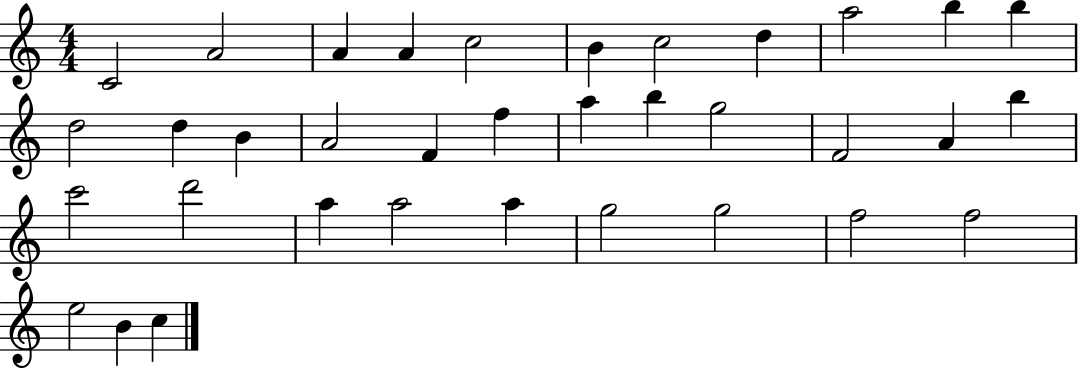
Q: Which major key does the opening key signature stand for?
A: C major